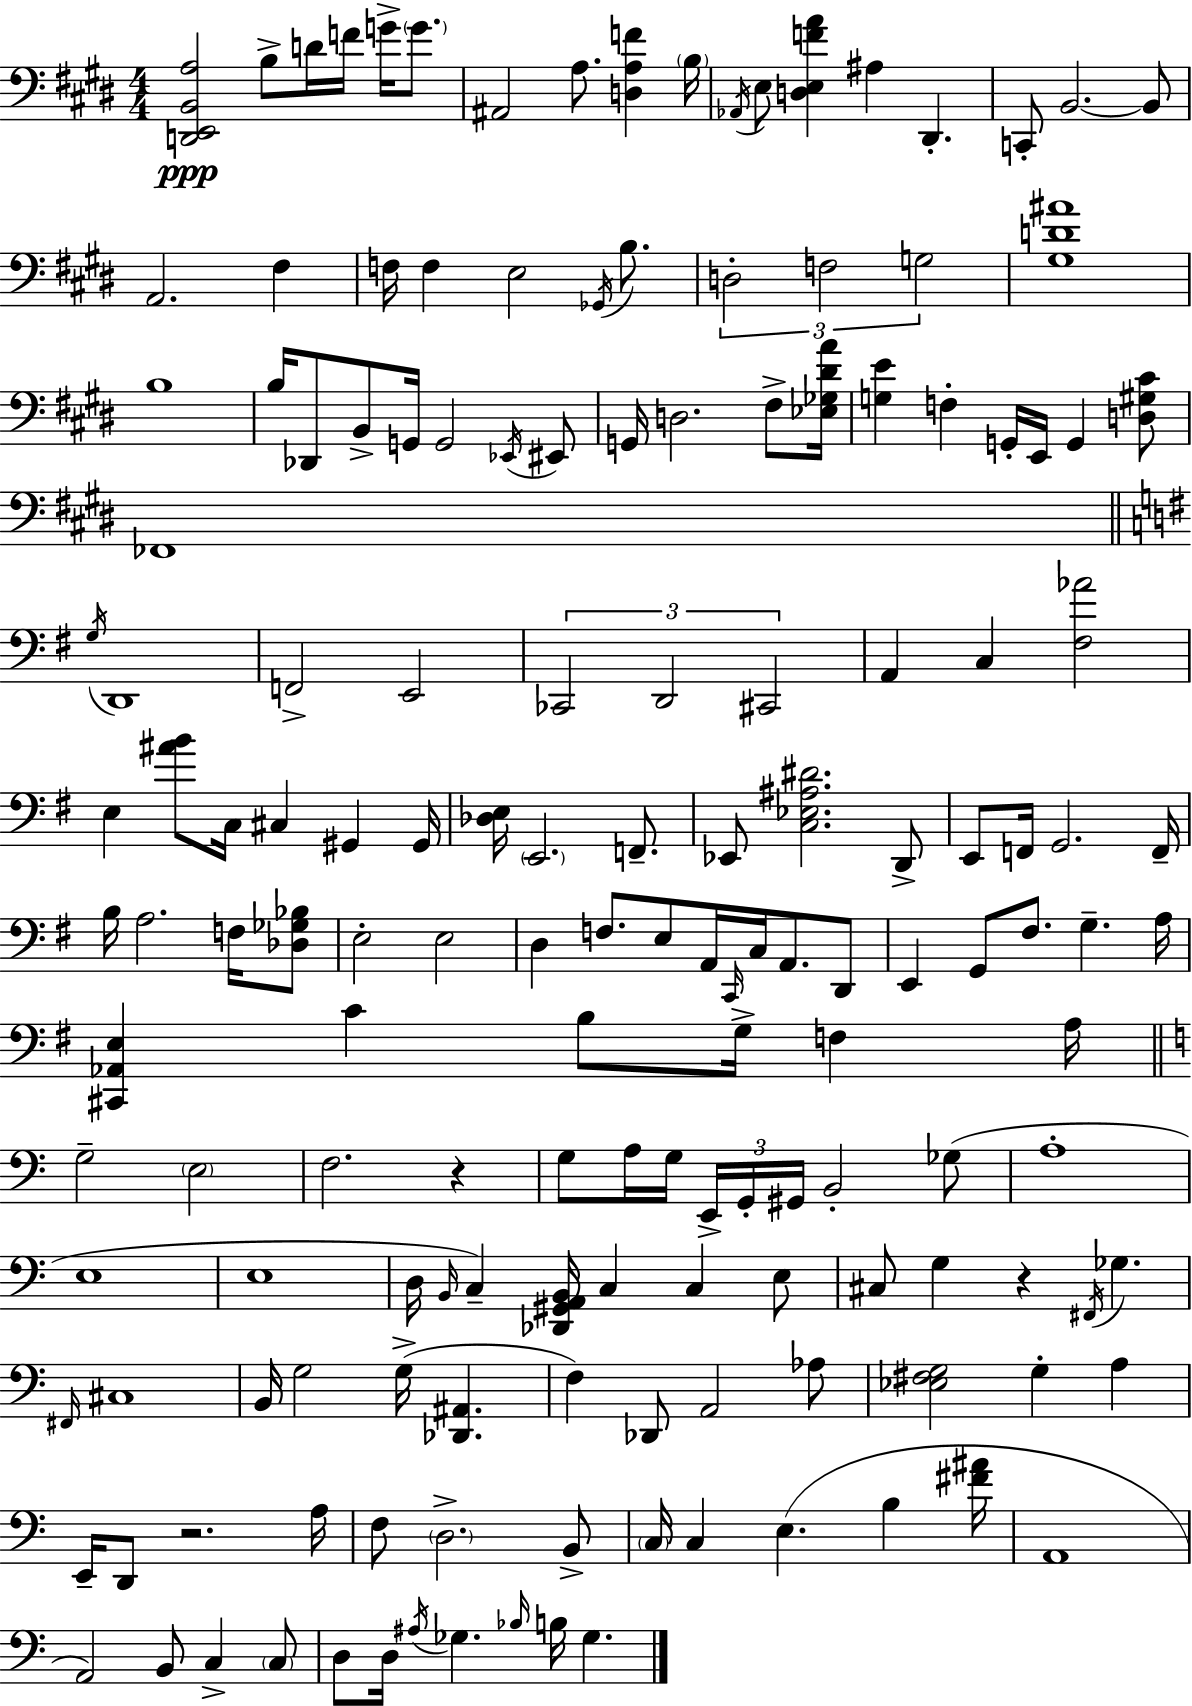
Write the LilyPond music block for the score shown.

{
  \clef bass
  \numericTimeSignature
  \time 4/4
  \key e \major
  <d, e, b, a>2\ppp b8-> d'16 f'16 g'16-> \parenthesize g'8. | ais,2 a8. <d a f'>4 \parenthesize b16 | \acciaccatura { aes,16 } e8 <d e f' a'>4 ais4 dis,4.-. | c,8-. b,2.~ b,8 | \break a,2. fis4 | f16 f4 e2 \acciaccatura { ges,16 } b8. | \tuplet 3/2 { d2-. f2 g2 } | <gis d' ais'>1 | \break b1 | b16 des,8 b,8-> g,16 g,2 \acciaccatura { ees,16 } eis,8 | g,16 d2. fis8-> <ees ges dis' a'>16 | <g e'>4 f4-. g,16-. e,16 g,4 <d gis cis'>8 | \break fes,1 | \bar "||" \break \key e \minor \acciaccatura { g16 } d,1 | f,2-> e,2 | \tuplet 3/2 { ces,2 d,2 cis,2 } | a,4 c4 <fis aes'>2 | \break e4 <ais' b'>8 c16 cis4 gis,4 gis,16 | <des e>16 \parenthesize e,2. f,8.-- | ees,8 <c ees ais dis'>2. d,8-> | e,8 f,16 g,2. f,16-- | \break b16 a2. f16 <des ges bes>8 | e2-. e2 | d4 f8. e8 a,16 \grace { c,16 } c16 a,8. d,8 | e,4 g,8 fis8. g4.-- a16 | \break <cis, aes, e>4 c'4 b8 g16-> f4 a16 | \bar "||" \break \key c \major g2-- \parenthesize e2 | f2. r4 | g8 a16 g16 \tuplet 3/2 { e,16-> g,16-. gis,16 } b,2-. ges8( | a1-. | \break e1 | e1 | d16 \grace { b,16 }) c4-- <des, gis, a, b,>16 c4 c4 e8 | cis8 g4 r4 \acciaccatura { fis,16 } ges4. | \break \grace { fis,16 } cis1 | b,16 g2 g16->( <des, ais,>4. | f4) des,8 a,2 aes8 | <ees fis g>2 g4-. a4 | \break e,16-- d,8 r2. a16 | f8 \parenthesize d2.-> b,8-> | \parenthesize c16 c4 e4.( b4 <fis' ais'>16 | a,1 | \break a,2) b,8 c4-> \parenthesize c8 | d8 d16 \acciaccatura { ais16 } ges4. \grace { bes16 } b16 ges4. | \bar "|."
}